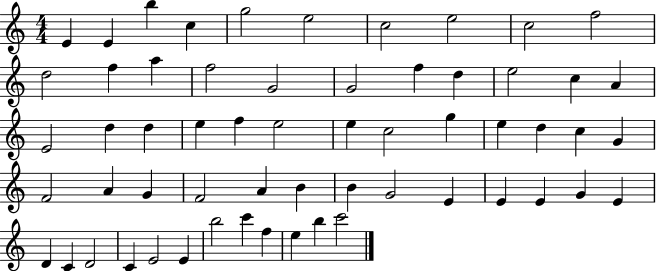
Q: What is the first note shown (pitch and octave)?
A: E4